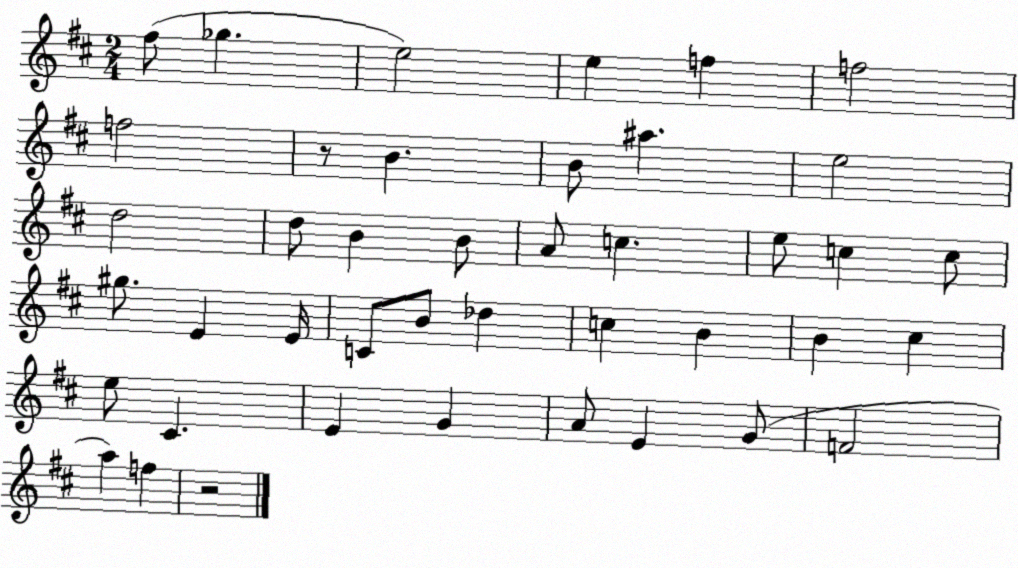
X:1
T:
M:2/4
L:1/8
K:D
(f _g3 | e4) | e2 =f2 | =f4 |
=f4 | z B3 | B ^a3 | e4 |
d4 | d B2 B | A =c3 | e =c2 =c |
^g3/2 E2 E/2 | =C B _d2 | =c2 B2 | B2 c2 |
e C3 | E2 G2 | A E2 (G | =F4 |
a2) =f2 | z4 |]